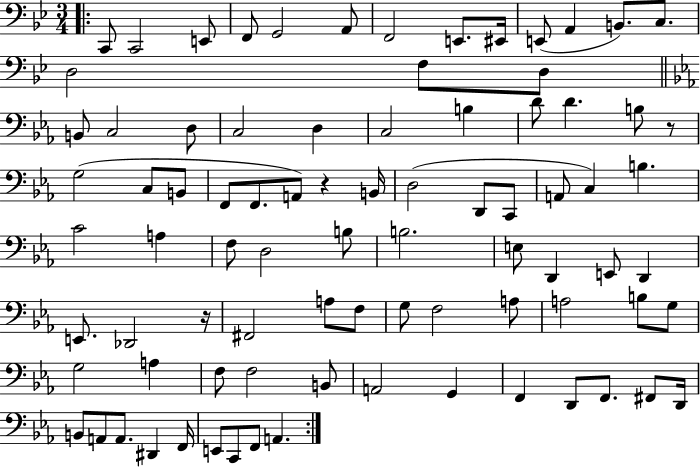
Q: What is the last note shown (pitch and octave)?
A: A2